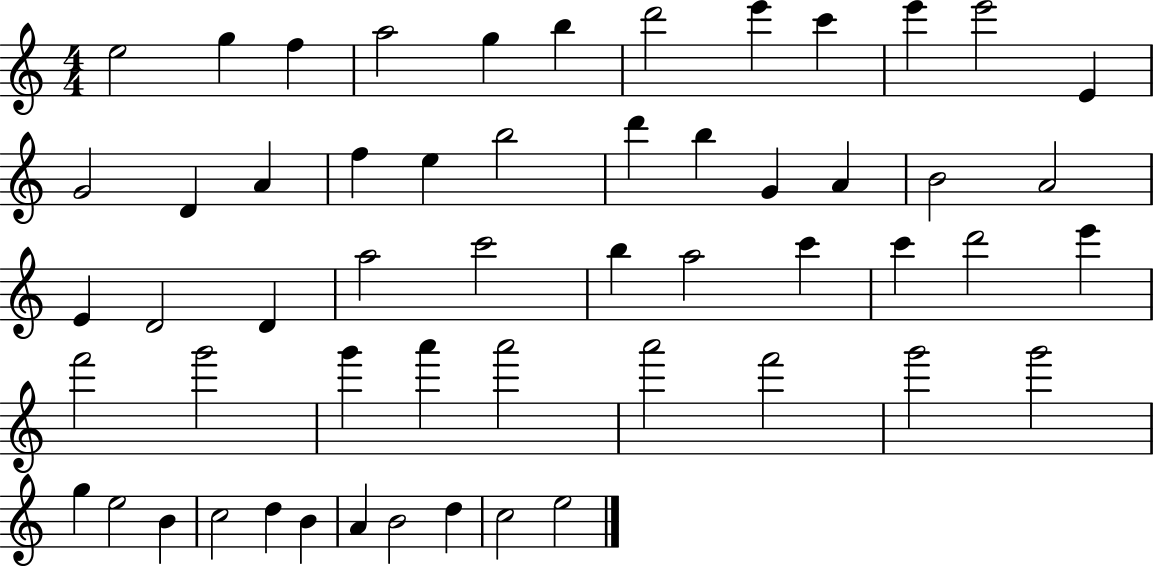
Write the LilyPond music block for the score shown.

{
  \clef treble
  \numericTimeSignature
  \time 4/4
  \key c \major
  e''2 g''4 f''4 | a''2 g''4 b''4 | d'''2 e'''4 c'''4 | e'''4 e'''2 e'4 | \break g'2 d'4 a'4 | f''4 e''4 b''2 | d'''4 b''4 g'4 a'4 | b'2 a'2 | \break e'4 d'2 d'4 | a''2 c'''2 | b''4 a''2 c'''4 | c'''4 d'''2 e'''4 | \break f'''2 g'''2 | g'''4 a'''4 a'''2 | a'''2 f'''2 | g'''2 g'''2 | \break g''4 e''2 b'4 | c''2 d''4 b'4 | a'4 b'2 d''4 | c''2 e''2 | \break \bar "|."
}